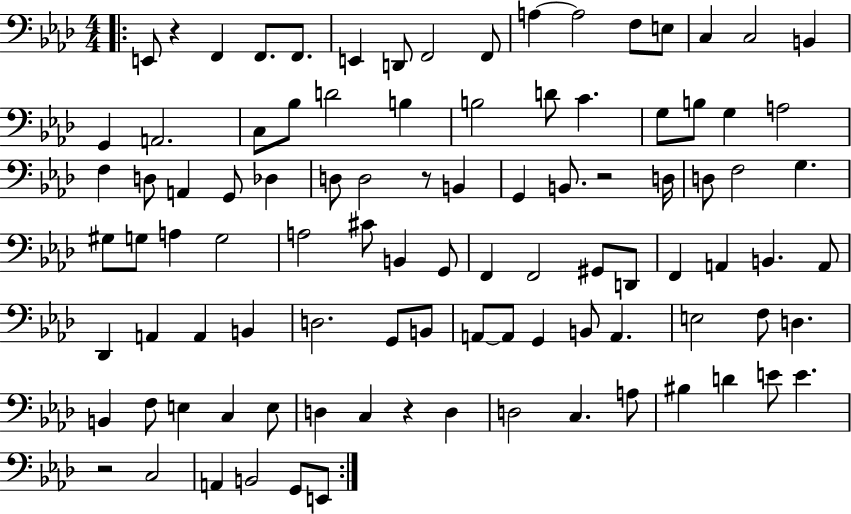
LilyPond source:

{
  \clef bass
  \numericTimeSignature
  \time 4/4
  \key aes \major
  \repeat volta 2 { \bar ".|:" e,8 r4 f,4 f,8. f,8. | e,4 d,8 f,2 f,8 | a4~ a2 f8 e8 | c4 c2 b,4 | \break g,4 a,2. | c8 bes8 d'2 b4 | b2 d'8 c'4. | g8 b8 g4 a2 | \break f4 d8 a,4 g,8 des4 | d8 d2 r8 b,4 | g,4 b,8. r2 d16 | d8 f2 g4. | \break gis8 g8 a4 g2 | a2 cis'8 b,4 g,8 | f,4 f,2 gis,8 d,8 | f,4 a,4 b,4. a,8 | \break des,4 a,4 a,4 b,4 | d2. g,8 b,8 | a,8~ a,8 g,4 b,8 a,4. | e2 f8 d4. | \break b,4 f8 e4 c4 e8 | d4 c4 r4 d4 | d2 c4. a8 | bis4 d'4 e'8 e'4. | \break r2 c2 | a,4 b,2 g,8 e,8 | }
}